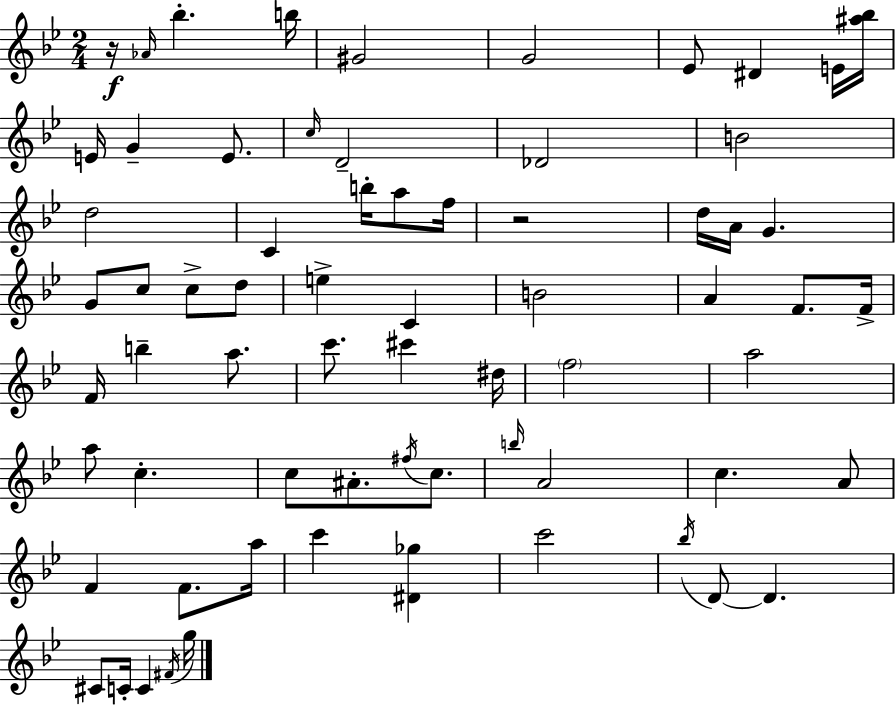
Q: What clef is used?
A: treble